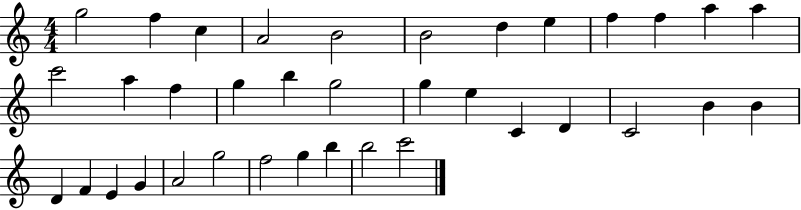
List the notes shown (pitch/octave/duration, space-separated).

G5/h F5/q C5/q A4/h B4/h B4/h D5/q E5/q F5/q F5/q A5/q A5/q C6/h A5/q F5/q G5/q B5/q G5/h G5/q E5/q C4/q D4/q C4/h B4/q B4/q D4/q F4/q E4/q G4/q A4/h G5/h F5/h G5/q B5/q B5/h C6/h